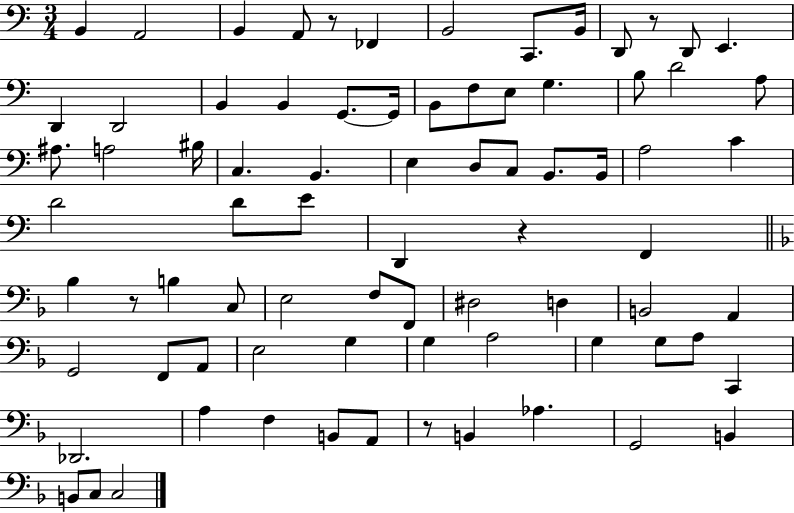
{
  \clef bass
  \numericTimeSignature
  \time 3/4
  \key c \major
  b,4 a,2 | b,4 a,8 r8 fes,4 | b,2 c,8. b,16 | d,8 r8 d,8 e,4. | \break d,4 d,2 | b,4 b,4 g,8.~ g,16 | b,8 f8 e8 g4. | b8 d'2 a8 | \break ais8. a2 bis16 | c4. b,4. | e4 d8 c8 b,8. b,16 | a2 c'4 | \break d'2 d'8 e'8 | d,4 r4 f,4 | \bar "||" \break \key d \minor bes4 r8 b4 c8 | e2 f8 f,8 | dis2 d4 | b,2 a,4 | \break g,2 f,8 a,8 | e2 g4 | g4 a2 | g4 g8 a8 c,4 | \break des,2. | a4 f4 b,8 a,8 | r8 b,4 aes4. | g,2 b,4 | \break b,8 c8 c2 | \bar "|."
}